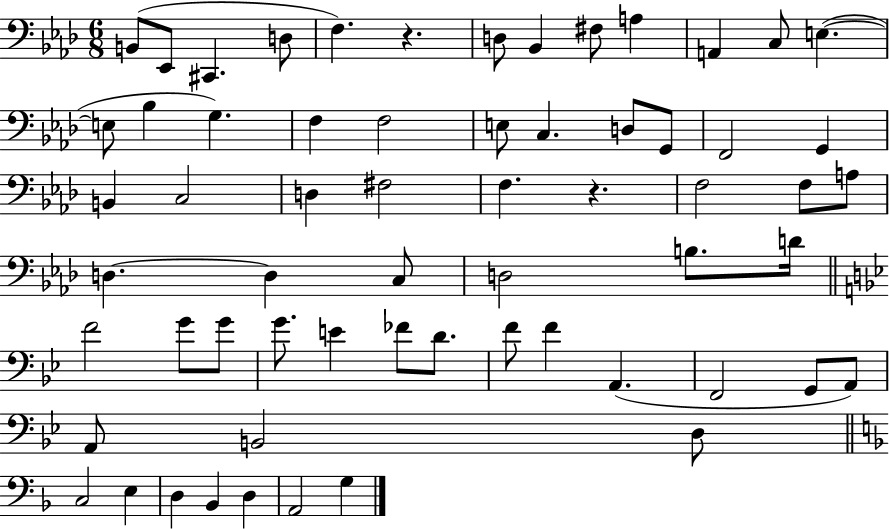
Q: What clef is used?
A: bass